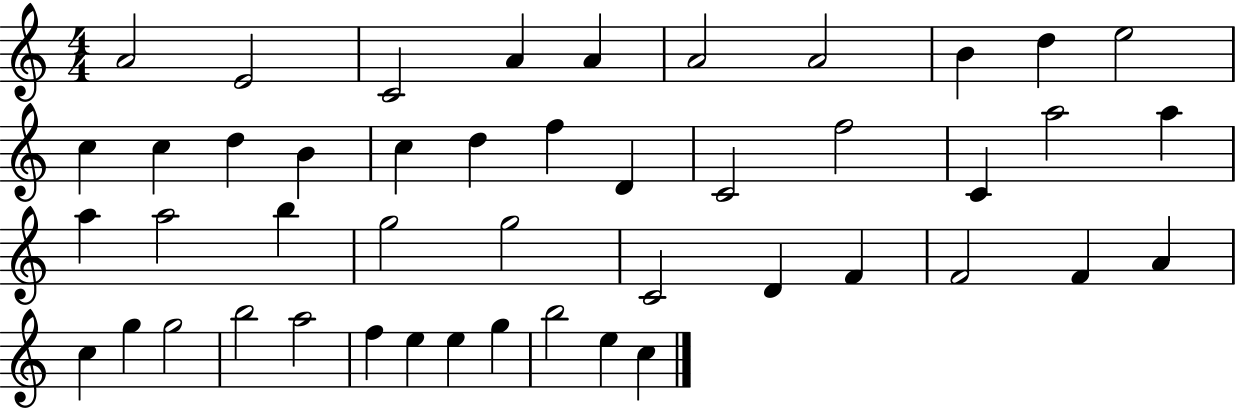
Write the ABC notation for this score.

X:1
T:
M:4/4
L:1/8
K:C
A4 E4 | C4 A2 A2 | A4 A4 | B2 d2 e4 |
c2 c2 d2 B2 | c2 d2 f2 D2 | C4 f4 | C2 a4 a2 |
a2 a4 b2 | g4 g4 | C4 D2 F2 | F4 F2 A2 |
c2 g2 g4 | b4 a4 | f2 e2 e2 g2 | b4 e2 c2 |]